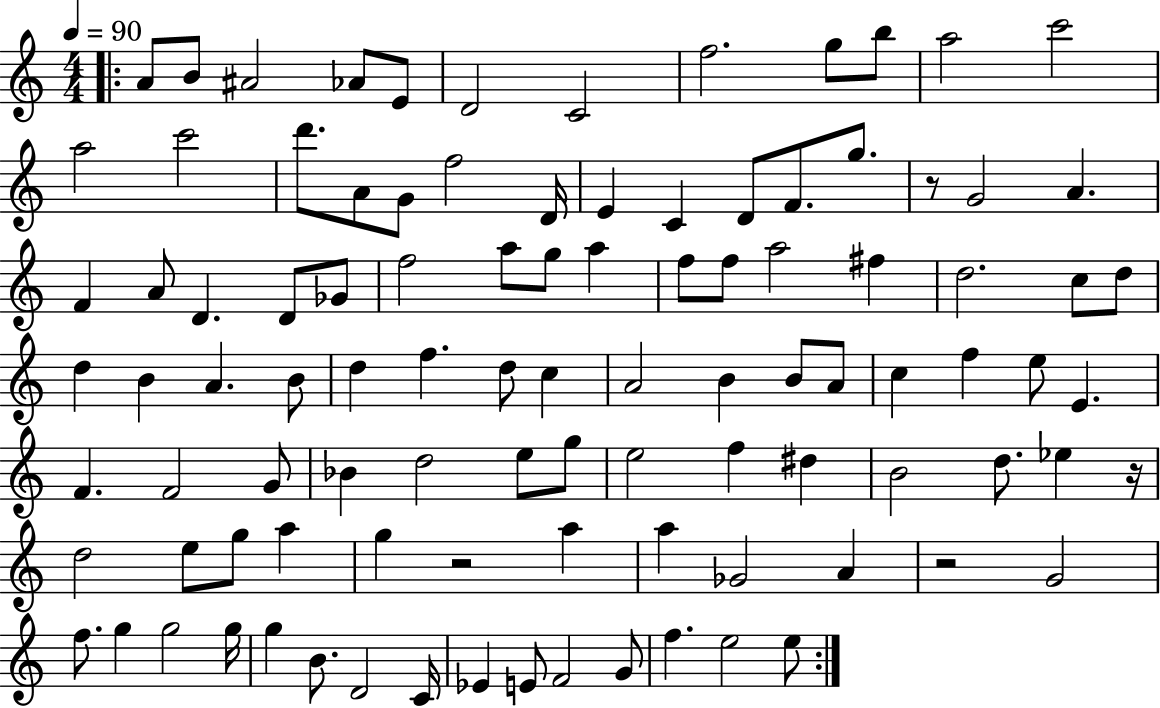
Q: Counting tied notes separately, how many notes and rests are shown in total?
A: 100